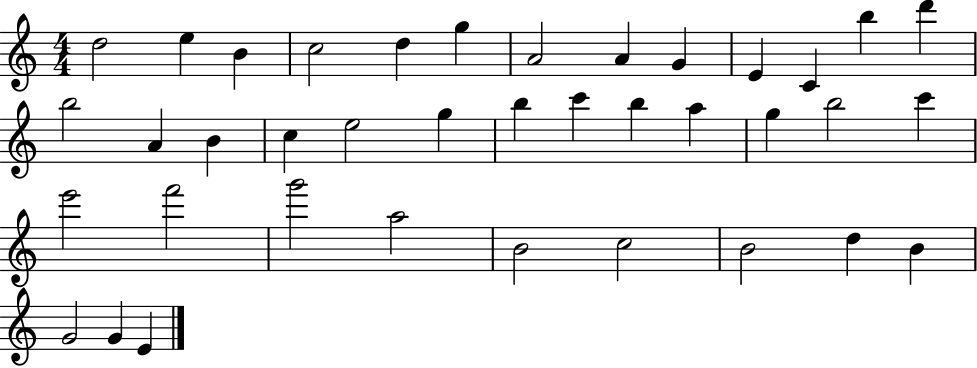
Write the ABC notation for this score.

X:1
T:
M:4/4
L:1/8
K:C
d4 e2 B2 | c4 d2 g2 | A4 A2 G2 | E2 C2 b2 d'2 |
b4 A2 B2 | c2 e4 g2 | b2 c'2 b2 a2 | g2 b4 c'2 |
e'4 f'4 | g'4 a4 | B4 c4 | B4 d2 B2 |
G4 G2 E2 |]